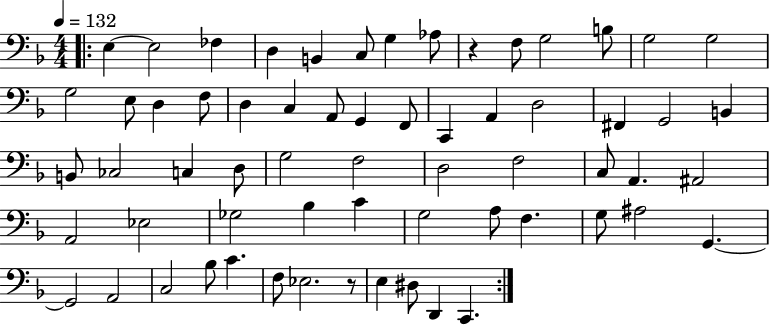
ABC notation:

X:1
T:
M:4/4
L:1/8
Q:1/4=132
K:F clef=bass
|: E,2- E,4 _F,2 | D,2 =B,,2 C, G,2 _A, | z2 F, G,4 =B, | G,4 G,4 |
G,4 E, D,2 F, | D,2 C,2 A,, G,,2 F,, | C,,2 A,,2 D,4 | ^F,,2 G,,4 =B,,2 |
=B,, _C,4 =C,2 D, | G,4 F,4 | D,4 F,4 | C, A,,3 ^A,,4 |
A,,4 _E,4 | _G,4 B,2 C2 | G,4 A, F,3 | G, ^A,4 G,,3- |
G,,4 A,,4 | C,4 B, C3 | F, _E,6 z | E,2 ^D, =D,,2 C,,3 :|